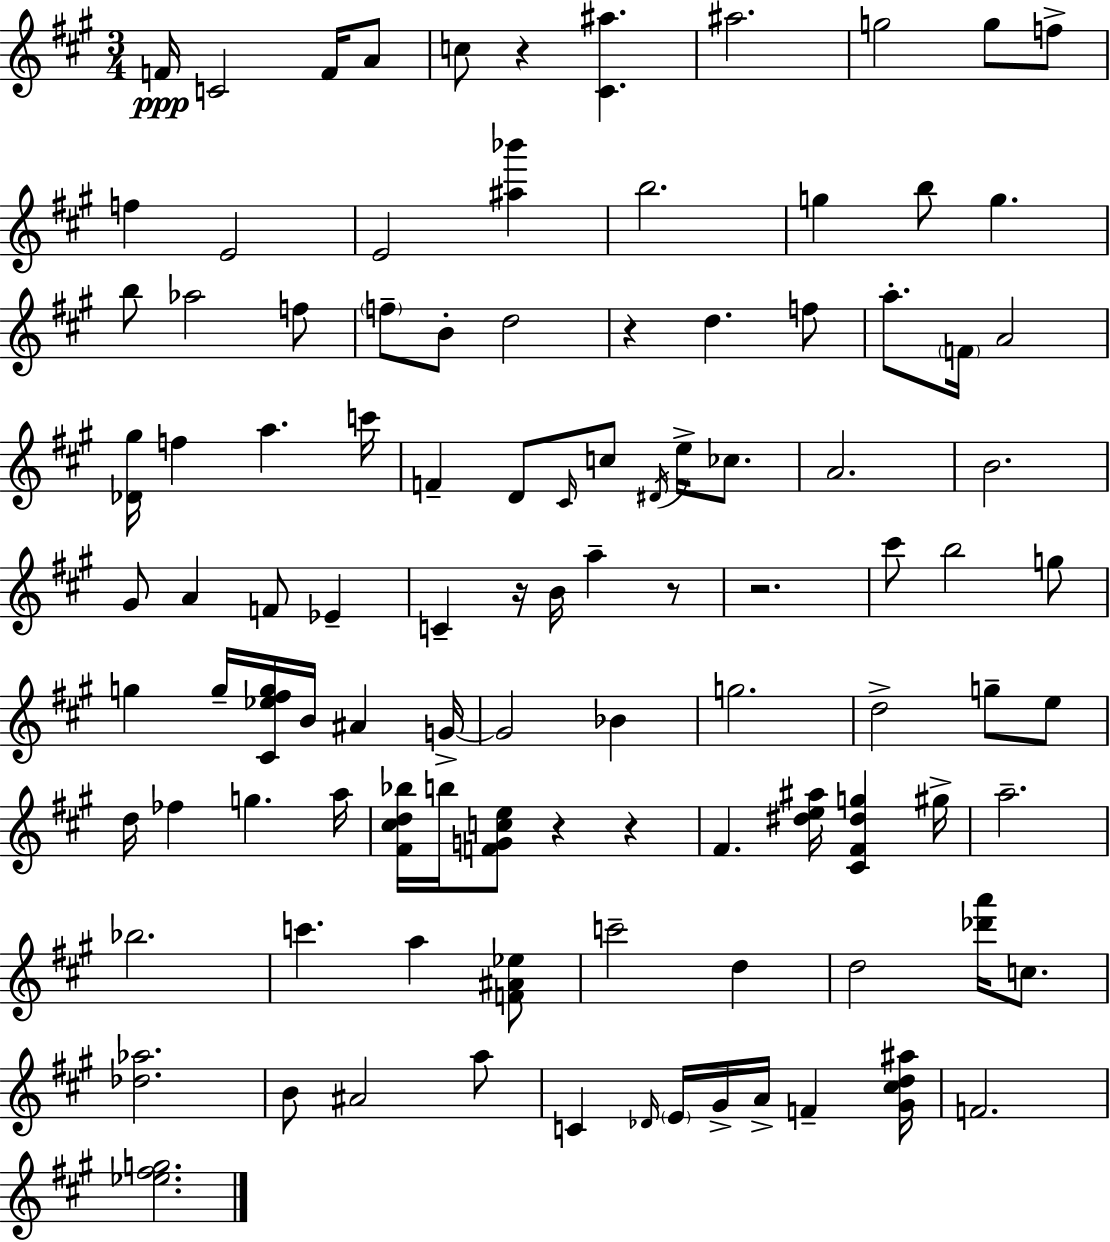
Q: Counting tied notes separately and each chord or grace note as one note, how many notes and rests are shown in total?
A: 105